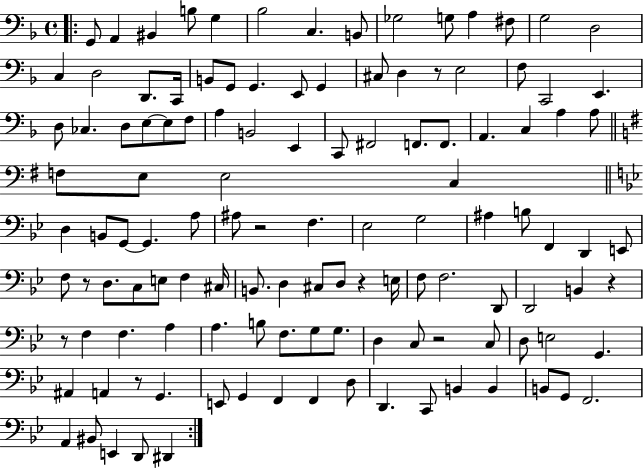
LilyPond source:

{
  \clef bass
  \time 4/4
  \defaultTimeSignature
  \key f \major
  \repeat volta 2 { \bar ".|:" g,8 a,4 bis,4 b8 g4 | bes2 c4. b,8 | ges2 g8 a4 fis8 | g2 d2 | \break c4 d2 d,8. c,16 | b,8 g,8 g,4. e,8 g,4 | cis8 d4 r8 e2 | f8 c,2 e,4. | \break d8 ces4. d8 e8~ e8 f8 | a4 b,2 e,4 | c,8 fis,2 f,8. f,8. | a,4. c4 a4 a8 | \break \bar "||" \break \key g \major f8 e8 e2 c4 | \bar "||" \break \key g \minor d4 b,8 g,8~ g,4. a8 | ais8 r2 f4. | ees2 g2 | ais4 b8 f,4 d,4 e,8 | \break f8 r8 d8. c8 e8 f4 cis16 | b,8. d4 cis8 d8 r4 e16 | f8 f2. d,8 | d,2 b,4 r4 | \break r8 f4 f4. a4 | a4. b8 f8. g8 g8. | d4 c8 r2 c8 | d8 e2 g,4. | \break ais,4 a,4 r8 g,4. | e,8 g,4 f,4 f,4 d8 | d,4. c,8 b,4 b,4 | b,8 g,8 f,2. | \break a,4 bis,8 e,4 d,8 dis,4 | }
}